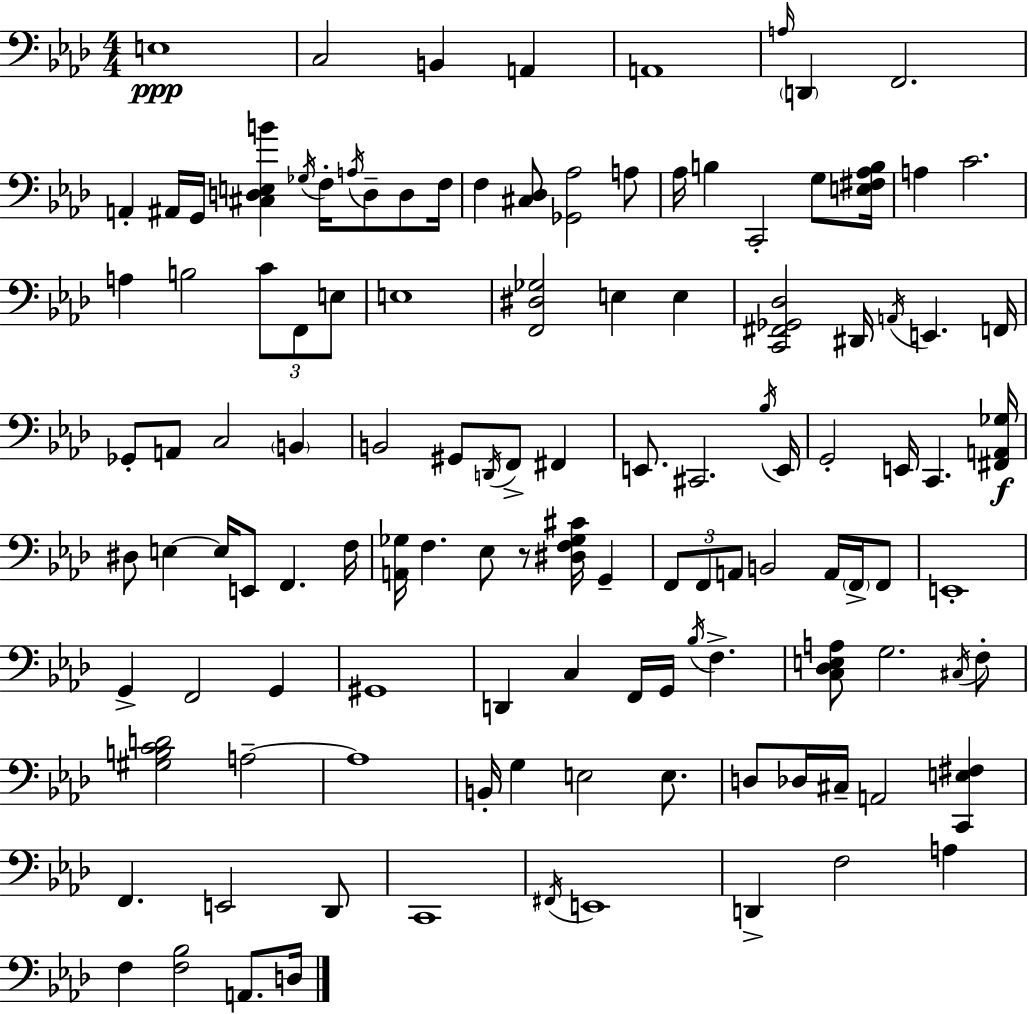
E3/w C3/h B2/q A2/q A2/w {A3/s} D2/q F2/h. A2/q A#2/s G2/s [C#3,D3,E3,B4]/q {Gb3/s} F3/s {A3/s} D3/e D3/e F3/s F3/q [C#3,Db3]/e [Gb2,Ab3]/h A3/e Ab3/s B3/q C2/h G3/e [E3,F#3,Ab3,B3]/s A3/q C4/h. A3/q B3/h 3(C4/e F2/e E3/e) E3/w [F2,D#3,Gb3]/h E3/q E3/q [C2,F#2,Gb2,Db3]/h D#2/s {A2/s} E2/q. F2/s Gb2/e A2/e C3/h B2/q B2/h G#2/e {D2/s} F2/e F#2/q E2/e. C#2/h. {Bb3/s} E2/s G2/h E2/s C2/q. [F#2,A2,Gb3]/s D#3/e E3/q E3/s E2/e F2/q. F3/s [A2,Gb3]/s F3/q. Eb3/e R/e [D#3,F3,Gb3,C#4]/s G2/q 3(F2/e F2/e A2/e) B2/h A2/s F2/s F2/e E2/w G2/q F2/h G2/q G#2/w D2/q C3/q F2/s G2/s {Bb3/s} F3/q. [C3,Db3,E3,A3]/e G3/h. {C#3/s} F3/e [G#3,B3,C4,D4]/h A3/h A3/w B2/s G3/q E3/h E3/e. D3/e Db3/s C#3/s A2/h [C2,E3,F#3]/q F2/q. E2/h Db2/e C2/w {F#2/s} E2/w D2/q F3/h A3/q F3/q [F3,Bb3]/h A2/e. D3/s